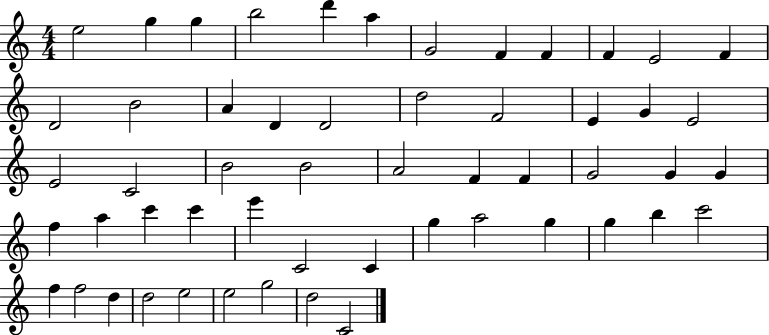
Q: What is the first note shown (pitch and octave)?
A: E5